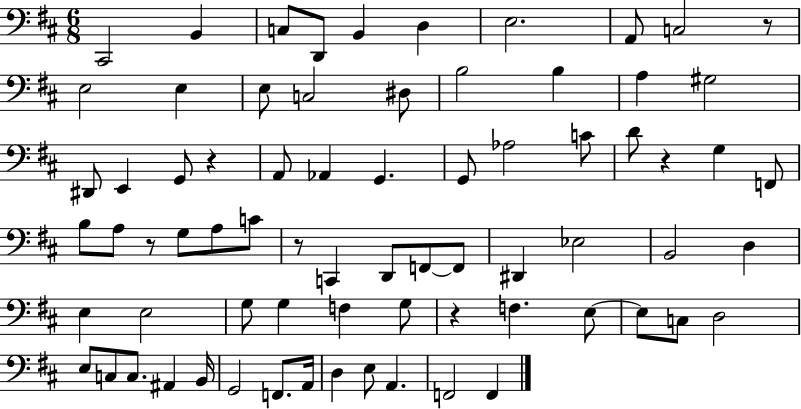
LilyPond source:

{
  \clef bass
  \numericTimeSignature
  \time 6/8
  \key d \major
  cis,2 b,4 | c8 d,8 b,4 d4 | e2. | a,8 c2 r8 | \break e2 e4 | e8 c2 dis8 | b2 b4 | a4 gis2 | \break dis,8 e,4 g,8 r4 | a,8 aes,4 g,4. | g,8 aes2 c'8 | d'8 r4 g4 f,8 | \break b8 a8 r8 g8 a8 c'8 | r8 c,4 d,8 f,8~ f,8 | dis,4 ees2 | b,2 d4 | \break e4 e2 | g8 g4 f4 g8 | r4 f4. e8~ | e8 c8 d2 | \break e8 c8 c8. ais,4 b,16 | g,2 f,8. a,16 | d4 e8 a,4. | f,2 f,4 | \break \bar "|."
}